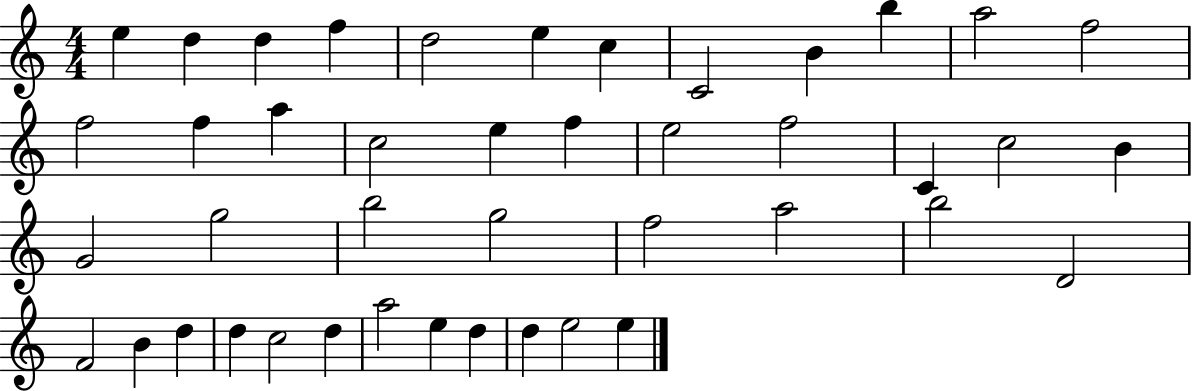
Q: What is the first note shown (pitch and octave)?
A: E5